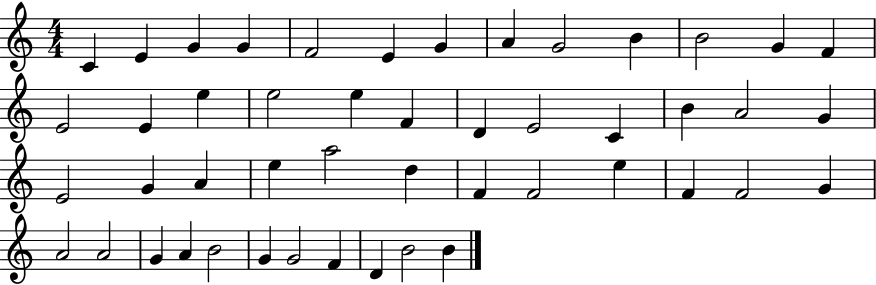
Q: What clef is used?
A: treble